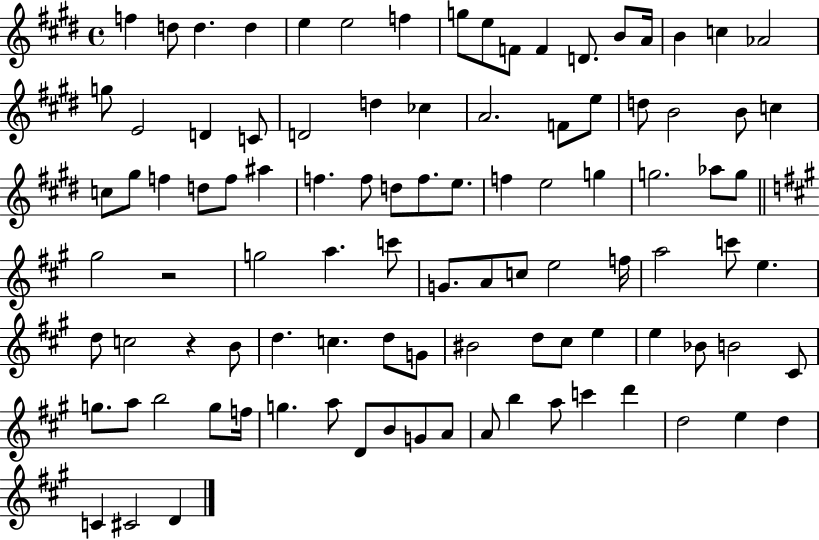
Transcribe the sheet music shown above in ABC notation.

X:1
T:
M:C
L:1/8
K:E
=f2 =d =d3 =d2 | e2 e4 =f2 | =g e =F =F2 =D3/2 B A/2 | B2 =c2 _A4 |
=g E4 =D2 =C | =D4 =d2 _c2 | A6 =F e | =d B4 B =c2 |
=c g =f2 =d =f ^a2 | =f3 =f =d =f3/2 e3/2 | =f2 e4 =g2 | =g6 _a =g ||
K:A
g4 z4 | =g4 a3 =c' | =G3/2 A =c e4 =f/2 | a4 =c' e3 |
d =c4 z2 B | d3 =c3 d =G | ^B4 d c e2 | e2 _B =B4 C |
=g3/2 a b4 =g =f/2 | =g3 a D B =G A | A b2 a =c'2 d'2 | d4 e2 d2 |
=C2 ^C4 D2 |]